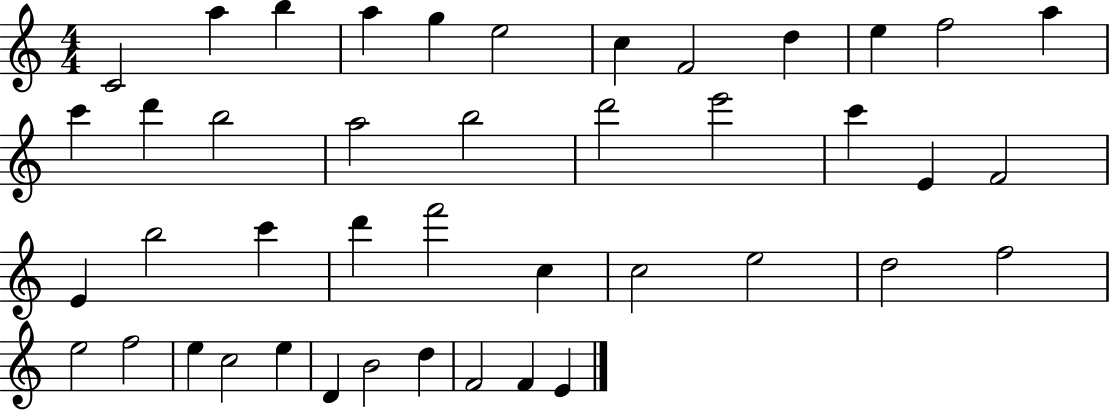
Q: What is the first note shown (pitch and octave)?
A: C4